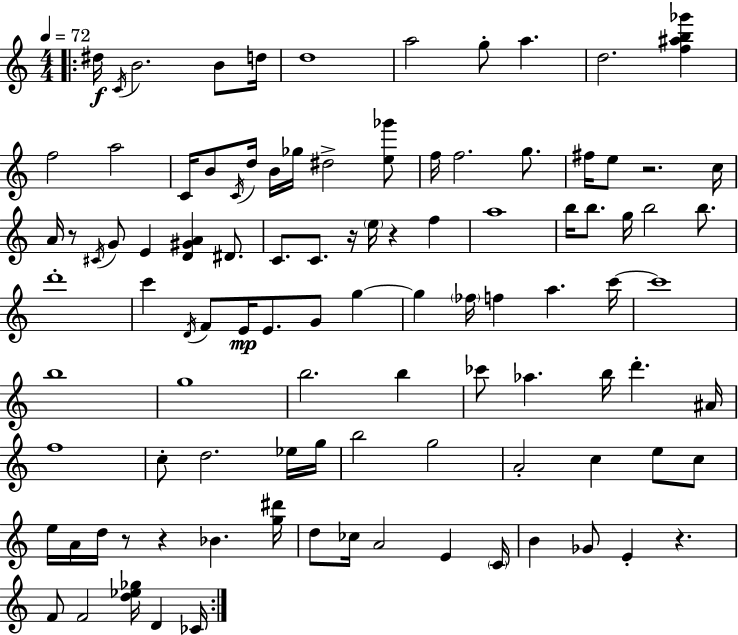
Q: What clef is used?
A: treble